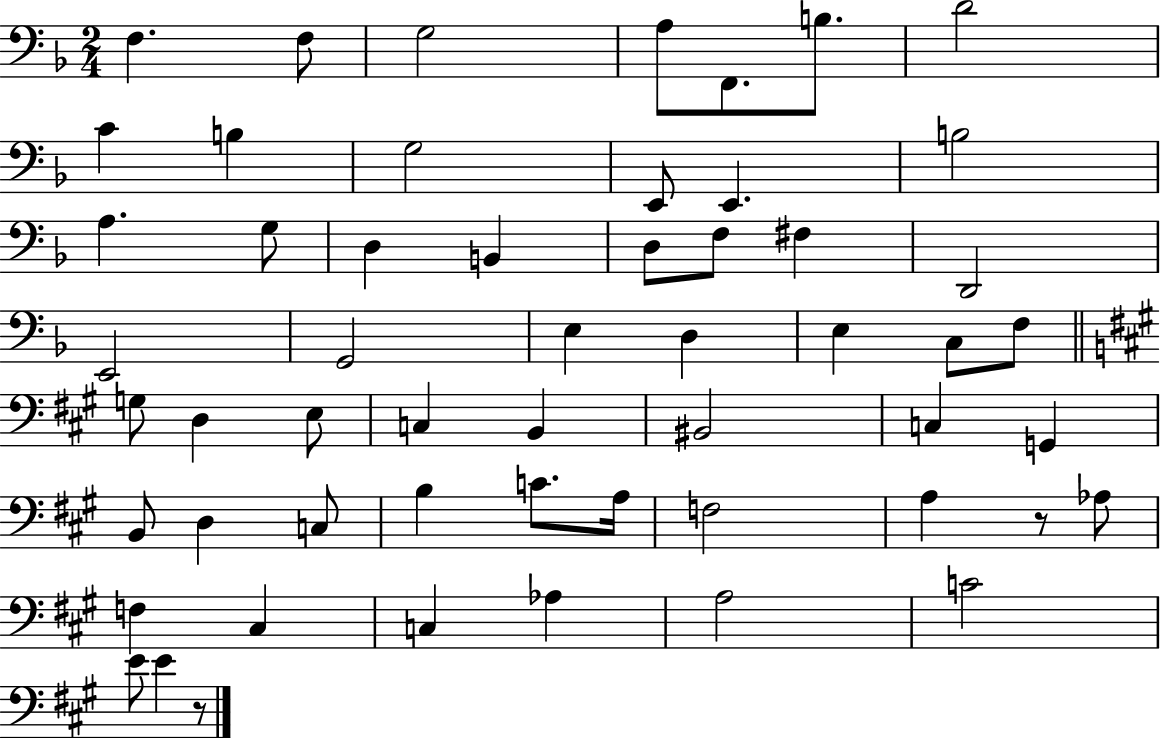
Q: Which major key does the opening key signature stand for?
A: F major